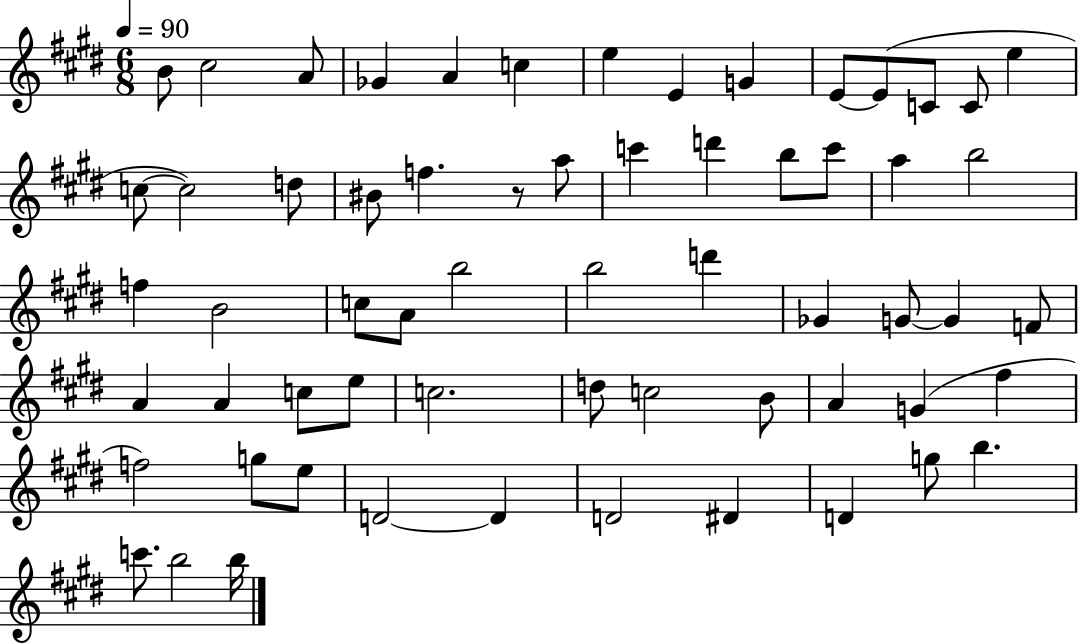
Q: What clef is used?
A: treble